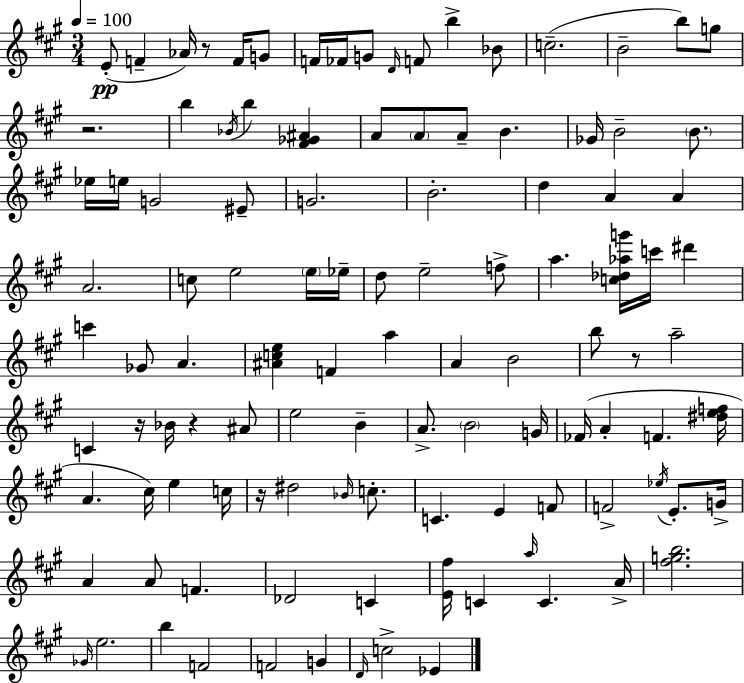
X:1
T:
M:3/4
L:1/8
Q:1/4=100
K:A
(!pp!.E !tenuto!=F2 _A/2) z =F/2 =G | =F/2 _F/2 =G {D/2} =F !accent!b2 _B | (!tenuto!=c6 | !tenuto!B4 b) =g |
z6 | b2 {/_B/2} =b2 [F_G^A]2 | A A !tenuto!A B3 | _G/2 !tenuto!B4 B3/2 |
_e/2 =e/2 =G4 !tenuto!^E | =G6 | .B6 | d2 A2 A2 |
A6 | =c e4 e/2 !tenuto!_e/2 | d !tenuto!e4 !accent!=f | a3 [=c_d_a=g']/2 =c'/2 ^d'2 |
=c'2 _G A3 | [^A=ce]2 =F2 =a2 | A2 B4 | b z !tenuto!a4 |
=C2 z/2 _B/2 z2 ^A | e4 !tenuto!B2 | !accent!A3/2 B4 =G/2 | (_F/2 .A2 =F3 [^de=f]/2 |
A3 c/2) e2 =c/2 | z/2 ^d4 {_B/2} .=c3/2 | =C3 E2 =F | !accent!=F4 {/_e/2} .=E3/2 !accent!=G/2 |
A2 A =F3 | _D4 =C2 | [Ef]/2 =C2 {a/2} =C3 !accent!A/2 | [f=gb]6 |
{_G/2} e6 | b2 =F4 | =F4 =G2 | {D/2} !accent!=c4 _E2 |]